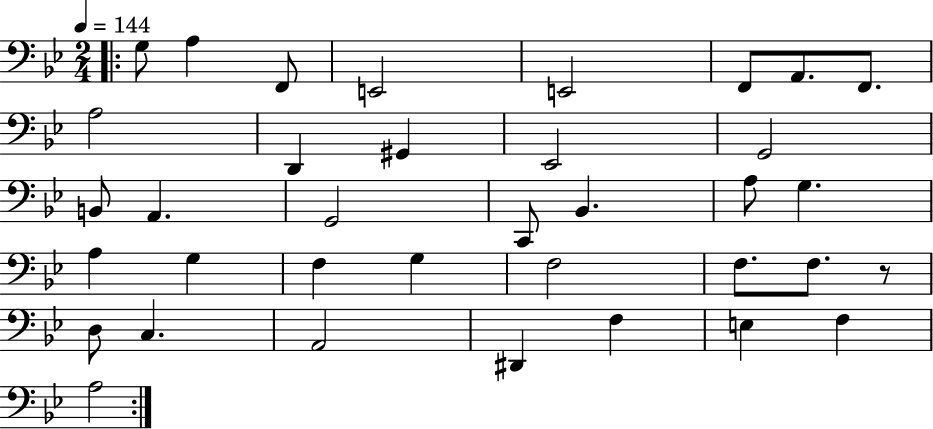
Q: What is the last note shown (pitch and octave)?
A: A3